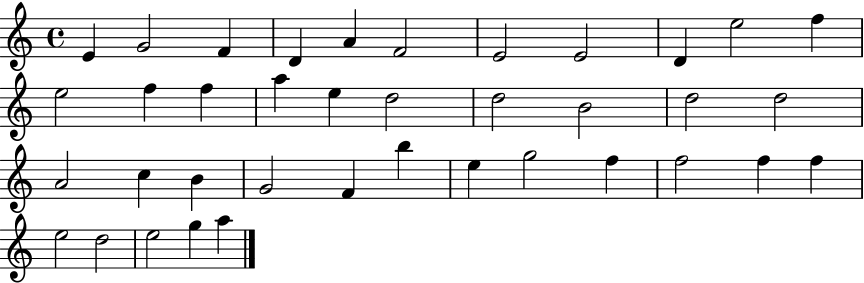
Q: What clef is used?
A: treble